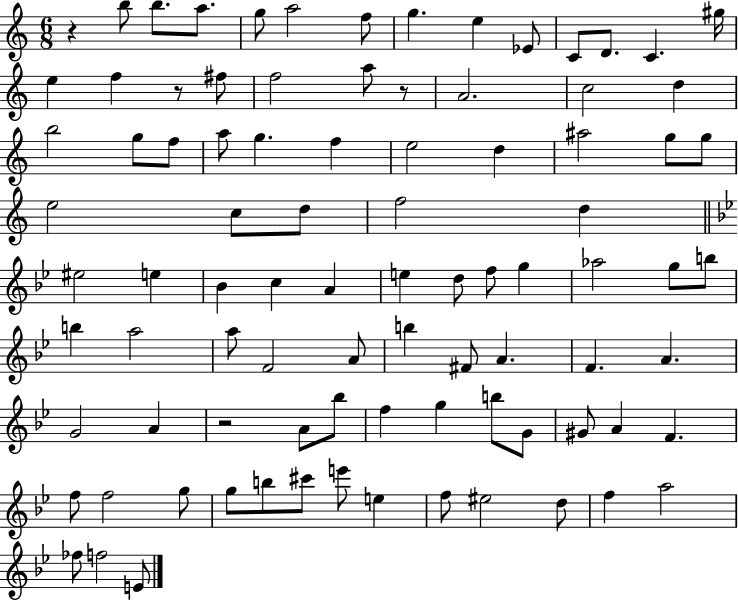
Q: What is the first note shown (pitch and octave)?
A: B5